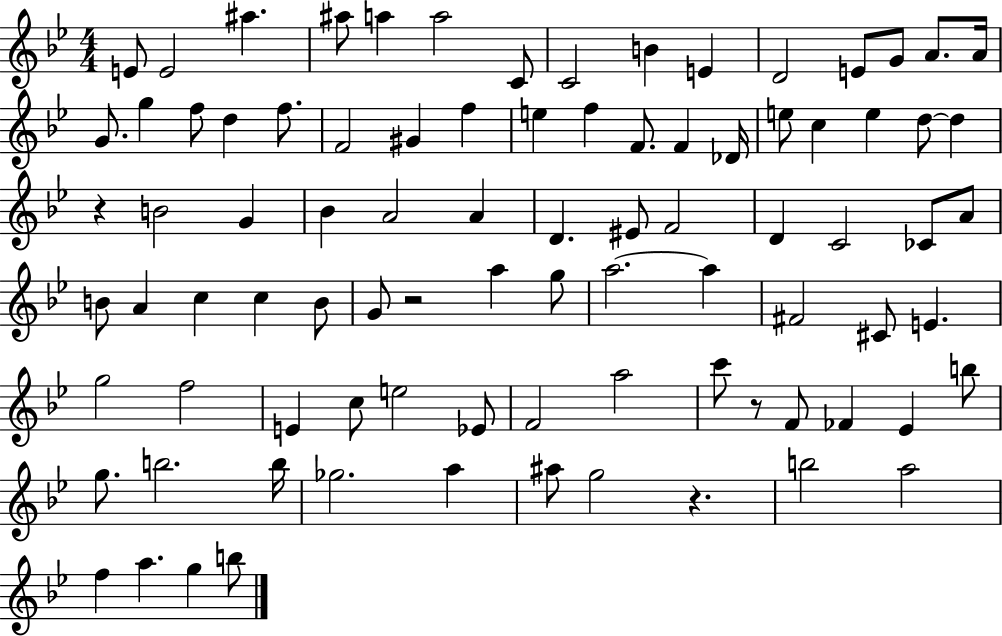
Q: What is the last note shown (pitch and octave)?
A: B5